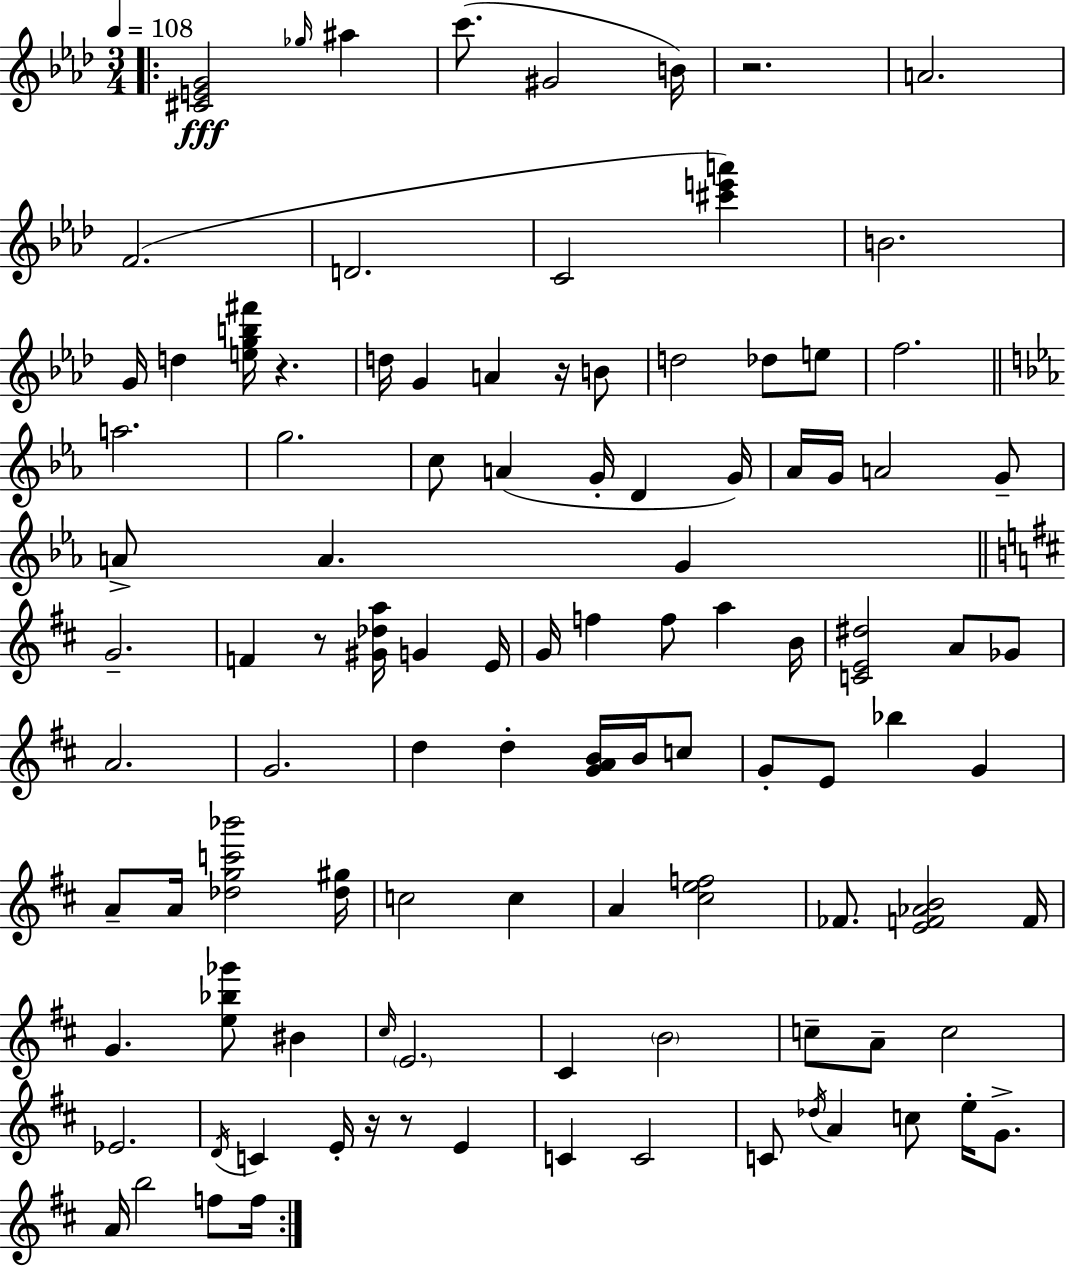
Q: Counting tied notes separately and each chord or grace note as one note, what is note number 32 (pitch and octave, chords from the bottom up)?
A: G4